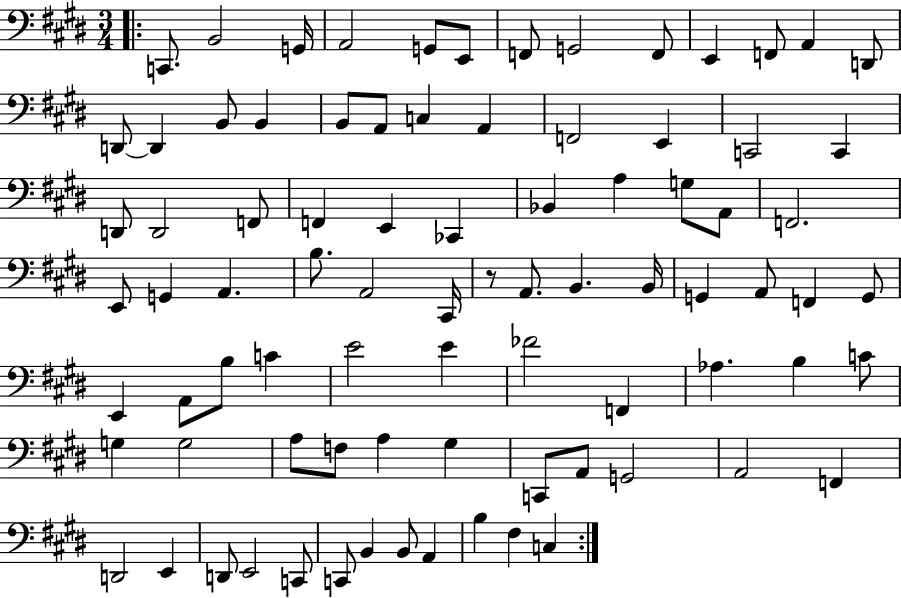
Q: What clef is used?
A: bass